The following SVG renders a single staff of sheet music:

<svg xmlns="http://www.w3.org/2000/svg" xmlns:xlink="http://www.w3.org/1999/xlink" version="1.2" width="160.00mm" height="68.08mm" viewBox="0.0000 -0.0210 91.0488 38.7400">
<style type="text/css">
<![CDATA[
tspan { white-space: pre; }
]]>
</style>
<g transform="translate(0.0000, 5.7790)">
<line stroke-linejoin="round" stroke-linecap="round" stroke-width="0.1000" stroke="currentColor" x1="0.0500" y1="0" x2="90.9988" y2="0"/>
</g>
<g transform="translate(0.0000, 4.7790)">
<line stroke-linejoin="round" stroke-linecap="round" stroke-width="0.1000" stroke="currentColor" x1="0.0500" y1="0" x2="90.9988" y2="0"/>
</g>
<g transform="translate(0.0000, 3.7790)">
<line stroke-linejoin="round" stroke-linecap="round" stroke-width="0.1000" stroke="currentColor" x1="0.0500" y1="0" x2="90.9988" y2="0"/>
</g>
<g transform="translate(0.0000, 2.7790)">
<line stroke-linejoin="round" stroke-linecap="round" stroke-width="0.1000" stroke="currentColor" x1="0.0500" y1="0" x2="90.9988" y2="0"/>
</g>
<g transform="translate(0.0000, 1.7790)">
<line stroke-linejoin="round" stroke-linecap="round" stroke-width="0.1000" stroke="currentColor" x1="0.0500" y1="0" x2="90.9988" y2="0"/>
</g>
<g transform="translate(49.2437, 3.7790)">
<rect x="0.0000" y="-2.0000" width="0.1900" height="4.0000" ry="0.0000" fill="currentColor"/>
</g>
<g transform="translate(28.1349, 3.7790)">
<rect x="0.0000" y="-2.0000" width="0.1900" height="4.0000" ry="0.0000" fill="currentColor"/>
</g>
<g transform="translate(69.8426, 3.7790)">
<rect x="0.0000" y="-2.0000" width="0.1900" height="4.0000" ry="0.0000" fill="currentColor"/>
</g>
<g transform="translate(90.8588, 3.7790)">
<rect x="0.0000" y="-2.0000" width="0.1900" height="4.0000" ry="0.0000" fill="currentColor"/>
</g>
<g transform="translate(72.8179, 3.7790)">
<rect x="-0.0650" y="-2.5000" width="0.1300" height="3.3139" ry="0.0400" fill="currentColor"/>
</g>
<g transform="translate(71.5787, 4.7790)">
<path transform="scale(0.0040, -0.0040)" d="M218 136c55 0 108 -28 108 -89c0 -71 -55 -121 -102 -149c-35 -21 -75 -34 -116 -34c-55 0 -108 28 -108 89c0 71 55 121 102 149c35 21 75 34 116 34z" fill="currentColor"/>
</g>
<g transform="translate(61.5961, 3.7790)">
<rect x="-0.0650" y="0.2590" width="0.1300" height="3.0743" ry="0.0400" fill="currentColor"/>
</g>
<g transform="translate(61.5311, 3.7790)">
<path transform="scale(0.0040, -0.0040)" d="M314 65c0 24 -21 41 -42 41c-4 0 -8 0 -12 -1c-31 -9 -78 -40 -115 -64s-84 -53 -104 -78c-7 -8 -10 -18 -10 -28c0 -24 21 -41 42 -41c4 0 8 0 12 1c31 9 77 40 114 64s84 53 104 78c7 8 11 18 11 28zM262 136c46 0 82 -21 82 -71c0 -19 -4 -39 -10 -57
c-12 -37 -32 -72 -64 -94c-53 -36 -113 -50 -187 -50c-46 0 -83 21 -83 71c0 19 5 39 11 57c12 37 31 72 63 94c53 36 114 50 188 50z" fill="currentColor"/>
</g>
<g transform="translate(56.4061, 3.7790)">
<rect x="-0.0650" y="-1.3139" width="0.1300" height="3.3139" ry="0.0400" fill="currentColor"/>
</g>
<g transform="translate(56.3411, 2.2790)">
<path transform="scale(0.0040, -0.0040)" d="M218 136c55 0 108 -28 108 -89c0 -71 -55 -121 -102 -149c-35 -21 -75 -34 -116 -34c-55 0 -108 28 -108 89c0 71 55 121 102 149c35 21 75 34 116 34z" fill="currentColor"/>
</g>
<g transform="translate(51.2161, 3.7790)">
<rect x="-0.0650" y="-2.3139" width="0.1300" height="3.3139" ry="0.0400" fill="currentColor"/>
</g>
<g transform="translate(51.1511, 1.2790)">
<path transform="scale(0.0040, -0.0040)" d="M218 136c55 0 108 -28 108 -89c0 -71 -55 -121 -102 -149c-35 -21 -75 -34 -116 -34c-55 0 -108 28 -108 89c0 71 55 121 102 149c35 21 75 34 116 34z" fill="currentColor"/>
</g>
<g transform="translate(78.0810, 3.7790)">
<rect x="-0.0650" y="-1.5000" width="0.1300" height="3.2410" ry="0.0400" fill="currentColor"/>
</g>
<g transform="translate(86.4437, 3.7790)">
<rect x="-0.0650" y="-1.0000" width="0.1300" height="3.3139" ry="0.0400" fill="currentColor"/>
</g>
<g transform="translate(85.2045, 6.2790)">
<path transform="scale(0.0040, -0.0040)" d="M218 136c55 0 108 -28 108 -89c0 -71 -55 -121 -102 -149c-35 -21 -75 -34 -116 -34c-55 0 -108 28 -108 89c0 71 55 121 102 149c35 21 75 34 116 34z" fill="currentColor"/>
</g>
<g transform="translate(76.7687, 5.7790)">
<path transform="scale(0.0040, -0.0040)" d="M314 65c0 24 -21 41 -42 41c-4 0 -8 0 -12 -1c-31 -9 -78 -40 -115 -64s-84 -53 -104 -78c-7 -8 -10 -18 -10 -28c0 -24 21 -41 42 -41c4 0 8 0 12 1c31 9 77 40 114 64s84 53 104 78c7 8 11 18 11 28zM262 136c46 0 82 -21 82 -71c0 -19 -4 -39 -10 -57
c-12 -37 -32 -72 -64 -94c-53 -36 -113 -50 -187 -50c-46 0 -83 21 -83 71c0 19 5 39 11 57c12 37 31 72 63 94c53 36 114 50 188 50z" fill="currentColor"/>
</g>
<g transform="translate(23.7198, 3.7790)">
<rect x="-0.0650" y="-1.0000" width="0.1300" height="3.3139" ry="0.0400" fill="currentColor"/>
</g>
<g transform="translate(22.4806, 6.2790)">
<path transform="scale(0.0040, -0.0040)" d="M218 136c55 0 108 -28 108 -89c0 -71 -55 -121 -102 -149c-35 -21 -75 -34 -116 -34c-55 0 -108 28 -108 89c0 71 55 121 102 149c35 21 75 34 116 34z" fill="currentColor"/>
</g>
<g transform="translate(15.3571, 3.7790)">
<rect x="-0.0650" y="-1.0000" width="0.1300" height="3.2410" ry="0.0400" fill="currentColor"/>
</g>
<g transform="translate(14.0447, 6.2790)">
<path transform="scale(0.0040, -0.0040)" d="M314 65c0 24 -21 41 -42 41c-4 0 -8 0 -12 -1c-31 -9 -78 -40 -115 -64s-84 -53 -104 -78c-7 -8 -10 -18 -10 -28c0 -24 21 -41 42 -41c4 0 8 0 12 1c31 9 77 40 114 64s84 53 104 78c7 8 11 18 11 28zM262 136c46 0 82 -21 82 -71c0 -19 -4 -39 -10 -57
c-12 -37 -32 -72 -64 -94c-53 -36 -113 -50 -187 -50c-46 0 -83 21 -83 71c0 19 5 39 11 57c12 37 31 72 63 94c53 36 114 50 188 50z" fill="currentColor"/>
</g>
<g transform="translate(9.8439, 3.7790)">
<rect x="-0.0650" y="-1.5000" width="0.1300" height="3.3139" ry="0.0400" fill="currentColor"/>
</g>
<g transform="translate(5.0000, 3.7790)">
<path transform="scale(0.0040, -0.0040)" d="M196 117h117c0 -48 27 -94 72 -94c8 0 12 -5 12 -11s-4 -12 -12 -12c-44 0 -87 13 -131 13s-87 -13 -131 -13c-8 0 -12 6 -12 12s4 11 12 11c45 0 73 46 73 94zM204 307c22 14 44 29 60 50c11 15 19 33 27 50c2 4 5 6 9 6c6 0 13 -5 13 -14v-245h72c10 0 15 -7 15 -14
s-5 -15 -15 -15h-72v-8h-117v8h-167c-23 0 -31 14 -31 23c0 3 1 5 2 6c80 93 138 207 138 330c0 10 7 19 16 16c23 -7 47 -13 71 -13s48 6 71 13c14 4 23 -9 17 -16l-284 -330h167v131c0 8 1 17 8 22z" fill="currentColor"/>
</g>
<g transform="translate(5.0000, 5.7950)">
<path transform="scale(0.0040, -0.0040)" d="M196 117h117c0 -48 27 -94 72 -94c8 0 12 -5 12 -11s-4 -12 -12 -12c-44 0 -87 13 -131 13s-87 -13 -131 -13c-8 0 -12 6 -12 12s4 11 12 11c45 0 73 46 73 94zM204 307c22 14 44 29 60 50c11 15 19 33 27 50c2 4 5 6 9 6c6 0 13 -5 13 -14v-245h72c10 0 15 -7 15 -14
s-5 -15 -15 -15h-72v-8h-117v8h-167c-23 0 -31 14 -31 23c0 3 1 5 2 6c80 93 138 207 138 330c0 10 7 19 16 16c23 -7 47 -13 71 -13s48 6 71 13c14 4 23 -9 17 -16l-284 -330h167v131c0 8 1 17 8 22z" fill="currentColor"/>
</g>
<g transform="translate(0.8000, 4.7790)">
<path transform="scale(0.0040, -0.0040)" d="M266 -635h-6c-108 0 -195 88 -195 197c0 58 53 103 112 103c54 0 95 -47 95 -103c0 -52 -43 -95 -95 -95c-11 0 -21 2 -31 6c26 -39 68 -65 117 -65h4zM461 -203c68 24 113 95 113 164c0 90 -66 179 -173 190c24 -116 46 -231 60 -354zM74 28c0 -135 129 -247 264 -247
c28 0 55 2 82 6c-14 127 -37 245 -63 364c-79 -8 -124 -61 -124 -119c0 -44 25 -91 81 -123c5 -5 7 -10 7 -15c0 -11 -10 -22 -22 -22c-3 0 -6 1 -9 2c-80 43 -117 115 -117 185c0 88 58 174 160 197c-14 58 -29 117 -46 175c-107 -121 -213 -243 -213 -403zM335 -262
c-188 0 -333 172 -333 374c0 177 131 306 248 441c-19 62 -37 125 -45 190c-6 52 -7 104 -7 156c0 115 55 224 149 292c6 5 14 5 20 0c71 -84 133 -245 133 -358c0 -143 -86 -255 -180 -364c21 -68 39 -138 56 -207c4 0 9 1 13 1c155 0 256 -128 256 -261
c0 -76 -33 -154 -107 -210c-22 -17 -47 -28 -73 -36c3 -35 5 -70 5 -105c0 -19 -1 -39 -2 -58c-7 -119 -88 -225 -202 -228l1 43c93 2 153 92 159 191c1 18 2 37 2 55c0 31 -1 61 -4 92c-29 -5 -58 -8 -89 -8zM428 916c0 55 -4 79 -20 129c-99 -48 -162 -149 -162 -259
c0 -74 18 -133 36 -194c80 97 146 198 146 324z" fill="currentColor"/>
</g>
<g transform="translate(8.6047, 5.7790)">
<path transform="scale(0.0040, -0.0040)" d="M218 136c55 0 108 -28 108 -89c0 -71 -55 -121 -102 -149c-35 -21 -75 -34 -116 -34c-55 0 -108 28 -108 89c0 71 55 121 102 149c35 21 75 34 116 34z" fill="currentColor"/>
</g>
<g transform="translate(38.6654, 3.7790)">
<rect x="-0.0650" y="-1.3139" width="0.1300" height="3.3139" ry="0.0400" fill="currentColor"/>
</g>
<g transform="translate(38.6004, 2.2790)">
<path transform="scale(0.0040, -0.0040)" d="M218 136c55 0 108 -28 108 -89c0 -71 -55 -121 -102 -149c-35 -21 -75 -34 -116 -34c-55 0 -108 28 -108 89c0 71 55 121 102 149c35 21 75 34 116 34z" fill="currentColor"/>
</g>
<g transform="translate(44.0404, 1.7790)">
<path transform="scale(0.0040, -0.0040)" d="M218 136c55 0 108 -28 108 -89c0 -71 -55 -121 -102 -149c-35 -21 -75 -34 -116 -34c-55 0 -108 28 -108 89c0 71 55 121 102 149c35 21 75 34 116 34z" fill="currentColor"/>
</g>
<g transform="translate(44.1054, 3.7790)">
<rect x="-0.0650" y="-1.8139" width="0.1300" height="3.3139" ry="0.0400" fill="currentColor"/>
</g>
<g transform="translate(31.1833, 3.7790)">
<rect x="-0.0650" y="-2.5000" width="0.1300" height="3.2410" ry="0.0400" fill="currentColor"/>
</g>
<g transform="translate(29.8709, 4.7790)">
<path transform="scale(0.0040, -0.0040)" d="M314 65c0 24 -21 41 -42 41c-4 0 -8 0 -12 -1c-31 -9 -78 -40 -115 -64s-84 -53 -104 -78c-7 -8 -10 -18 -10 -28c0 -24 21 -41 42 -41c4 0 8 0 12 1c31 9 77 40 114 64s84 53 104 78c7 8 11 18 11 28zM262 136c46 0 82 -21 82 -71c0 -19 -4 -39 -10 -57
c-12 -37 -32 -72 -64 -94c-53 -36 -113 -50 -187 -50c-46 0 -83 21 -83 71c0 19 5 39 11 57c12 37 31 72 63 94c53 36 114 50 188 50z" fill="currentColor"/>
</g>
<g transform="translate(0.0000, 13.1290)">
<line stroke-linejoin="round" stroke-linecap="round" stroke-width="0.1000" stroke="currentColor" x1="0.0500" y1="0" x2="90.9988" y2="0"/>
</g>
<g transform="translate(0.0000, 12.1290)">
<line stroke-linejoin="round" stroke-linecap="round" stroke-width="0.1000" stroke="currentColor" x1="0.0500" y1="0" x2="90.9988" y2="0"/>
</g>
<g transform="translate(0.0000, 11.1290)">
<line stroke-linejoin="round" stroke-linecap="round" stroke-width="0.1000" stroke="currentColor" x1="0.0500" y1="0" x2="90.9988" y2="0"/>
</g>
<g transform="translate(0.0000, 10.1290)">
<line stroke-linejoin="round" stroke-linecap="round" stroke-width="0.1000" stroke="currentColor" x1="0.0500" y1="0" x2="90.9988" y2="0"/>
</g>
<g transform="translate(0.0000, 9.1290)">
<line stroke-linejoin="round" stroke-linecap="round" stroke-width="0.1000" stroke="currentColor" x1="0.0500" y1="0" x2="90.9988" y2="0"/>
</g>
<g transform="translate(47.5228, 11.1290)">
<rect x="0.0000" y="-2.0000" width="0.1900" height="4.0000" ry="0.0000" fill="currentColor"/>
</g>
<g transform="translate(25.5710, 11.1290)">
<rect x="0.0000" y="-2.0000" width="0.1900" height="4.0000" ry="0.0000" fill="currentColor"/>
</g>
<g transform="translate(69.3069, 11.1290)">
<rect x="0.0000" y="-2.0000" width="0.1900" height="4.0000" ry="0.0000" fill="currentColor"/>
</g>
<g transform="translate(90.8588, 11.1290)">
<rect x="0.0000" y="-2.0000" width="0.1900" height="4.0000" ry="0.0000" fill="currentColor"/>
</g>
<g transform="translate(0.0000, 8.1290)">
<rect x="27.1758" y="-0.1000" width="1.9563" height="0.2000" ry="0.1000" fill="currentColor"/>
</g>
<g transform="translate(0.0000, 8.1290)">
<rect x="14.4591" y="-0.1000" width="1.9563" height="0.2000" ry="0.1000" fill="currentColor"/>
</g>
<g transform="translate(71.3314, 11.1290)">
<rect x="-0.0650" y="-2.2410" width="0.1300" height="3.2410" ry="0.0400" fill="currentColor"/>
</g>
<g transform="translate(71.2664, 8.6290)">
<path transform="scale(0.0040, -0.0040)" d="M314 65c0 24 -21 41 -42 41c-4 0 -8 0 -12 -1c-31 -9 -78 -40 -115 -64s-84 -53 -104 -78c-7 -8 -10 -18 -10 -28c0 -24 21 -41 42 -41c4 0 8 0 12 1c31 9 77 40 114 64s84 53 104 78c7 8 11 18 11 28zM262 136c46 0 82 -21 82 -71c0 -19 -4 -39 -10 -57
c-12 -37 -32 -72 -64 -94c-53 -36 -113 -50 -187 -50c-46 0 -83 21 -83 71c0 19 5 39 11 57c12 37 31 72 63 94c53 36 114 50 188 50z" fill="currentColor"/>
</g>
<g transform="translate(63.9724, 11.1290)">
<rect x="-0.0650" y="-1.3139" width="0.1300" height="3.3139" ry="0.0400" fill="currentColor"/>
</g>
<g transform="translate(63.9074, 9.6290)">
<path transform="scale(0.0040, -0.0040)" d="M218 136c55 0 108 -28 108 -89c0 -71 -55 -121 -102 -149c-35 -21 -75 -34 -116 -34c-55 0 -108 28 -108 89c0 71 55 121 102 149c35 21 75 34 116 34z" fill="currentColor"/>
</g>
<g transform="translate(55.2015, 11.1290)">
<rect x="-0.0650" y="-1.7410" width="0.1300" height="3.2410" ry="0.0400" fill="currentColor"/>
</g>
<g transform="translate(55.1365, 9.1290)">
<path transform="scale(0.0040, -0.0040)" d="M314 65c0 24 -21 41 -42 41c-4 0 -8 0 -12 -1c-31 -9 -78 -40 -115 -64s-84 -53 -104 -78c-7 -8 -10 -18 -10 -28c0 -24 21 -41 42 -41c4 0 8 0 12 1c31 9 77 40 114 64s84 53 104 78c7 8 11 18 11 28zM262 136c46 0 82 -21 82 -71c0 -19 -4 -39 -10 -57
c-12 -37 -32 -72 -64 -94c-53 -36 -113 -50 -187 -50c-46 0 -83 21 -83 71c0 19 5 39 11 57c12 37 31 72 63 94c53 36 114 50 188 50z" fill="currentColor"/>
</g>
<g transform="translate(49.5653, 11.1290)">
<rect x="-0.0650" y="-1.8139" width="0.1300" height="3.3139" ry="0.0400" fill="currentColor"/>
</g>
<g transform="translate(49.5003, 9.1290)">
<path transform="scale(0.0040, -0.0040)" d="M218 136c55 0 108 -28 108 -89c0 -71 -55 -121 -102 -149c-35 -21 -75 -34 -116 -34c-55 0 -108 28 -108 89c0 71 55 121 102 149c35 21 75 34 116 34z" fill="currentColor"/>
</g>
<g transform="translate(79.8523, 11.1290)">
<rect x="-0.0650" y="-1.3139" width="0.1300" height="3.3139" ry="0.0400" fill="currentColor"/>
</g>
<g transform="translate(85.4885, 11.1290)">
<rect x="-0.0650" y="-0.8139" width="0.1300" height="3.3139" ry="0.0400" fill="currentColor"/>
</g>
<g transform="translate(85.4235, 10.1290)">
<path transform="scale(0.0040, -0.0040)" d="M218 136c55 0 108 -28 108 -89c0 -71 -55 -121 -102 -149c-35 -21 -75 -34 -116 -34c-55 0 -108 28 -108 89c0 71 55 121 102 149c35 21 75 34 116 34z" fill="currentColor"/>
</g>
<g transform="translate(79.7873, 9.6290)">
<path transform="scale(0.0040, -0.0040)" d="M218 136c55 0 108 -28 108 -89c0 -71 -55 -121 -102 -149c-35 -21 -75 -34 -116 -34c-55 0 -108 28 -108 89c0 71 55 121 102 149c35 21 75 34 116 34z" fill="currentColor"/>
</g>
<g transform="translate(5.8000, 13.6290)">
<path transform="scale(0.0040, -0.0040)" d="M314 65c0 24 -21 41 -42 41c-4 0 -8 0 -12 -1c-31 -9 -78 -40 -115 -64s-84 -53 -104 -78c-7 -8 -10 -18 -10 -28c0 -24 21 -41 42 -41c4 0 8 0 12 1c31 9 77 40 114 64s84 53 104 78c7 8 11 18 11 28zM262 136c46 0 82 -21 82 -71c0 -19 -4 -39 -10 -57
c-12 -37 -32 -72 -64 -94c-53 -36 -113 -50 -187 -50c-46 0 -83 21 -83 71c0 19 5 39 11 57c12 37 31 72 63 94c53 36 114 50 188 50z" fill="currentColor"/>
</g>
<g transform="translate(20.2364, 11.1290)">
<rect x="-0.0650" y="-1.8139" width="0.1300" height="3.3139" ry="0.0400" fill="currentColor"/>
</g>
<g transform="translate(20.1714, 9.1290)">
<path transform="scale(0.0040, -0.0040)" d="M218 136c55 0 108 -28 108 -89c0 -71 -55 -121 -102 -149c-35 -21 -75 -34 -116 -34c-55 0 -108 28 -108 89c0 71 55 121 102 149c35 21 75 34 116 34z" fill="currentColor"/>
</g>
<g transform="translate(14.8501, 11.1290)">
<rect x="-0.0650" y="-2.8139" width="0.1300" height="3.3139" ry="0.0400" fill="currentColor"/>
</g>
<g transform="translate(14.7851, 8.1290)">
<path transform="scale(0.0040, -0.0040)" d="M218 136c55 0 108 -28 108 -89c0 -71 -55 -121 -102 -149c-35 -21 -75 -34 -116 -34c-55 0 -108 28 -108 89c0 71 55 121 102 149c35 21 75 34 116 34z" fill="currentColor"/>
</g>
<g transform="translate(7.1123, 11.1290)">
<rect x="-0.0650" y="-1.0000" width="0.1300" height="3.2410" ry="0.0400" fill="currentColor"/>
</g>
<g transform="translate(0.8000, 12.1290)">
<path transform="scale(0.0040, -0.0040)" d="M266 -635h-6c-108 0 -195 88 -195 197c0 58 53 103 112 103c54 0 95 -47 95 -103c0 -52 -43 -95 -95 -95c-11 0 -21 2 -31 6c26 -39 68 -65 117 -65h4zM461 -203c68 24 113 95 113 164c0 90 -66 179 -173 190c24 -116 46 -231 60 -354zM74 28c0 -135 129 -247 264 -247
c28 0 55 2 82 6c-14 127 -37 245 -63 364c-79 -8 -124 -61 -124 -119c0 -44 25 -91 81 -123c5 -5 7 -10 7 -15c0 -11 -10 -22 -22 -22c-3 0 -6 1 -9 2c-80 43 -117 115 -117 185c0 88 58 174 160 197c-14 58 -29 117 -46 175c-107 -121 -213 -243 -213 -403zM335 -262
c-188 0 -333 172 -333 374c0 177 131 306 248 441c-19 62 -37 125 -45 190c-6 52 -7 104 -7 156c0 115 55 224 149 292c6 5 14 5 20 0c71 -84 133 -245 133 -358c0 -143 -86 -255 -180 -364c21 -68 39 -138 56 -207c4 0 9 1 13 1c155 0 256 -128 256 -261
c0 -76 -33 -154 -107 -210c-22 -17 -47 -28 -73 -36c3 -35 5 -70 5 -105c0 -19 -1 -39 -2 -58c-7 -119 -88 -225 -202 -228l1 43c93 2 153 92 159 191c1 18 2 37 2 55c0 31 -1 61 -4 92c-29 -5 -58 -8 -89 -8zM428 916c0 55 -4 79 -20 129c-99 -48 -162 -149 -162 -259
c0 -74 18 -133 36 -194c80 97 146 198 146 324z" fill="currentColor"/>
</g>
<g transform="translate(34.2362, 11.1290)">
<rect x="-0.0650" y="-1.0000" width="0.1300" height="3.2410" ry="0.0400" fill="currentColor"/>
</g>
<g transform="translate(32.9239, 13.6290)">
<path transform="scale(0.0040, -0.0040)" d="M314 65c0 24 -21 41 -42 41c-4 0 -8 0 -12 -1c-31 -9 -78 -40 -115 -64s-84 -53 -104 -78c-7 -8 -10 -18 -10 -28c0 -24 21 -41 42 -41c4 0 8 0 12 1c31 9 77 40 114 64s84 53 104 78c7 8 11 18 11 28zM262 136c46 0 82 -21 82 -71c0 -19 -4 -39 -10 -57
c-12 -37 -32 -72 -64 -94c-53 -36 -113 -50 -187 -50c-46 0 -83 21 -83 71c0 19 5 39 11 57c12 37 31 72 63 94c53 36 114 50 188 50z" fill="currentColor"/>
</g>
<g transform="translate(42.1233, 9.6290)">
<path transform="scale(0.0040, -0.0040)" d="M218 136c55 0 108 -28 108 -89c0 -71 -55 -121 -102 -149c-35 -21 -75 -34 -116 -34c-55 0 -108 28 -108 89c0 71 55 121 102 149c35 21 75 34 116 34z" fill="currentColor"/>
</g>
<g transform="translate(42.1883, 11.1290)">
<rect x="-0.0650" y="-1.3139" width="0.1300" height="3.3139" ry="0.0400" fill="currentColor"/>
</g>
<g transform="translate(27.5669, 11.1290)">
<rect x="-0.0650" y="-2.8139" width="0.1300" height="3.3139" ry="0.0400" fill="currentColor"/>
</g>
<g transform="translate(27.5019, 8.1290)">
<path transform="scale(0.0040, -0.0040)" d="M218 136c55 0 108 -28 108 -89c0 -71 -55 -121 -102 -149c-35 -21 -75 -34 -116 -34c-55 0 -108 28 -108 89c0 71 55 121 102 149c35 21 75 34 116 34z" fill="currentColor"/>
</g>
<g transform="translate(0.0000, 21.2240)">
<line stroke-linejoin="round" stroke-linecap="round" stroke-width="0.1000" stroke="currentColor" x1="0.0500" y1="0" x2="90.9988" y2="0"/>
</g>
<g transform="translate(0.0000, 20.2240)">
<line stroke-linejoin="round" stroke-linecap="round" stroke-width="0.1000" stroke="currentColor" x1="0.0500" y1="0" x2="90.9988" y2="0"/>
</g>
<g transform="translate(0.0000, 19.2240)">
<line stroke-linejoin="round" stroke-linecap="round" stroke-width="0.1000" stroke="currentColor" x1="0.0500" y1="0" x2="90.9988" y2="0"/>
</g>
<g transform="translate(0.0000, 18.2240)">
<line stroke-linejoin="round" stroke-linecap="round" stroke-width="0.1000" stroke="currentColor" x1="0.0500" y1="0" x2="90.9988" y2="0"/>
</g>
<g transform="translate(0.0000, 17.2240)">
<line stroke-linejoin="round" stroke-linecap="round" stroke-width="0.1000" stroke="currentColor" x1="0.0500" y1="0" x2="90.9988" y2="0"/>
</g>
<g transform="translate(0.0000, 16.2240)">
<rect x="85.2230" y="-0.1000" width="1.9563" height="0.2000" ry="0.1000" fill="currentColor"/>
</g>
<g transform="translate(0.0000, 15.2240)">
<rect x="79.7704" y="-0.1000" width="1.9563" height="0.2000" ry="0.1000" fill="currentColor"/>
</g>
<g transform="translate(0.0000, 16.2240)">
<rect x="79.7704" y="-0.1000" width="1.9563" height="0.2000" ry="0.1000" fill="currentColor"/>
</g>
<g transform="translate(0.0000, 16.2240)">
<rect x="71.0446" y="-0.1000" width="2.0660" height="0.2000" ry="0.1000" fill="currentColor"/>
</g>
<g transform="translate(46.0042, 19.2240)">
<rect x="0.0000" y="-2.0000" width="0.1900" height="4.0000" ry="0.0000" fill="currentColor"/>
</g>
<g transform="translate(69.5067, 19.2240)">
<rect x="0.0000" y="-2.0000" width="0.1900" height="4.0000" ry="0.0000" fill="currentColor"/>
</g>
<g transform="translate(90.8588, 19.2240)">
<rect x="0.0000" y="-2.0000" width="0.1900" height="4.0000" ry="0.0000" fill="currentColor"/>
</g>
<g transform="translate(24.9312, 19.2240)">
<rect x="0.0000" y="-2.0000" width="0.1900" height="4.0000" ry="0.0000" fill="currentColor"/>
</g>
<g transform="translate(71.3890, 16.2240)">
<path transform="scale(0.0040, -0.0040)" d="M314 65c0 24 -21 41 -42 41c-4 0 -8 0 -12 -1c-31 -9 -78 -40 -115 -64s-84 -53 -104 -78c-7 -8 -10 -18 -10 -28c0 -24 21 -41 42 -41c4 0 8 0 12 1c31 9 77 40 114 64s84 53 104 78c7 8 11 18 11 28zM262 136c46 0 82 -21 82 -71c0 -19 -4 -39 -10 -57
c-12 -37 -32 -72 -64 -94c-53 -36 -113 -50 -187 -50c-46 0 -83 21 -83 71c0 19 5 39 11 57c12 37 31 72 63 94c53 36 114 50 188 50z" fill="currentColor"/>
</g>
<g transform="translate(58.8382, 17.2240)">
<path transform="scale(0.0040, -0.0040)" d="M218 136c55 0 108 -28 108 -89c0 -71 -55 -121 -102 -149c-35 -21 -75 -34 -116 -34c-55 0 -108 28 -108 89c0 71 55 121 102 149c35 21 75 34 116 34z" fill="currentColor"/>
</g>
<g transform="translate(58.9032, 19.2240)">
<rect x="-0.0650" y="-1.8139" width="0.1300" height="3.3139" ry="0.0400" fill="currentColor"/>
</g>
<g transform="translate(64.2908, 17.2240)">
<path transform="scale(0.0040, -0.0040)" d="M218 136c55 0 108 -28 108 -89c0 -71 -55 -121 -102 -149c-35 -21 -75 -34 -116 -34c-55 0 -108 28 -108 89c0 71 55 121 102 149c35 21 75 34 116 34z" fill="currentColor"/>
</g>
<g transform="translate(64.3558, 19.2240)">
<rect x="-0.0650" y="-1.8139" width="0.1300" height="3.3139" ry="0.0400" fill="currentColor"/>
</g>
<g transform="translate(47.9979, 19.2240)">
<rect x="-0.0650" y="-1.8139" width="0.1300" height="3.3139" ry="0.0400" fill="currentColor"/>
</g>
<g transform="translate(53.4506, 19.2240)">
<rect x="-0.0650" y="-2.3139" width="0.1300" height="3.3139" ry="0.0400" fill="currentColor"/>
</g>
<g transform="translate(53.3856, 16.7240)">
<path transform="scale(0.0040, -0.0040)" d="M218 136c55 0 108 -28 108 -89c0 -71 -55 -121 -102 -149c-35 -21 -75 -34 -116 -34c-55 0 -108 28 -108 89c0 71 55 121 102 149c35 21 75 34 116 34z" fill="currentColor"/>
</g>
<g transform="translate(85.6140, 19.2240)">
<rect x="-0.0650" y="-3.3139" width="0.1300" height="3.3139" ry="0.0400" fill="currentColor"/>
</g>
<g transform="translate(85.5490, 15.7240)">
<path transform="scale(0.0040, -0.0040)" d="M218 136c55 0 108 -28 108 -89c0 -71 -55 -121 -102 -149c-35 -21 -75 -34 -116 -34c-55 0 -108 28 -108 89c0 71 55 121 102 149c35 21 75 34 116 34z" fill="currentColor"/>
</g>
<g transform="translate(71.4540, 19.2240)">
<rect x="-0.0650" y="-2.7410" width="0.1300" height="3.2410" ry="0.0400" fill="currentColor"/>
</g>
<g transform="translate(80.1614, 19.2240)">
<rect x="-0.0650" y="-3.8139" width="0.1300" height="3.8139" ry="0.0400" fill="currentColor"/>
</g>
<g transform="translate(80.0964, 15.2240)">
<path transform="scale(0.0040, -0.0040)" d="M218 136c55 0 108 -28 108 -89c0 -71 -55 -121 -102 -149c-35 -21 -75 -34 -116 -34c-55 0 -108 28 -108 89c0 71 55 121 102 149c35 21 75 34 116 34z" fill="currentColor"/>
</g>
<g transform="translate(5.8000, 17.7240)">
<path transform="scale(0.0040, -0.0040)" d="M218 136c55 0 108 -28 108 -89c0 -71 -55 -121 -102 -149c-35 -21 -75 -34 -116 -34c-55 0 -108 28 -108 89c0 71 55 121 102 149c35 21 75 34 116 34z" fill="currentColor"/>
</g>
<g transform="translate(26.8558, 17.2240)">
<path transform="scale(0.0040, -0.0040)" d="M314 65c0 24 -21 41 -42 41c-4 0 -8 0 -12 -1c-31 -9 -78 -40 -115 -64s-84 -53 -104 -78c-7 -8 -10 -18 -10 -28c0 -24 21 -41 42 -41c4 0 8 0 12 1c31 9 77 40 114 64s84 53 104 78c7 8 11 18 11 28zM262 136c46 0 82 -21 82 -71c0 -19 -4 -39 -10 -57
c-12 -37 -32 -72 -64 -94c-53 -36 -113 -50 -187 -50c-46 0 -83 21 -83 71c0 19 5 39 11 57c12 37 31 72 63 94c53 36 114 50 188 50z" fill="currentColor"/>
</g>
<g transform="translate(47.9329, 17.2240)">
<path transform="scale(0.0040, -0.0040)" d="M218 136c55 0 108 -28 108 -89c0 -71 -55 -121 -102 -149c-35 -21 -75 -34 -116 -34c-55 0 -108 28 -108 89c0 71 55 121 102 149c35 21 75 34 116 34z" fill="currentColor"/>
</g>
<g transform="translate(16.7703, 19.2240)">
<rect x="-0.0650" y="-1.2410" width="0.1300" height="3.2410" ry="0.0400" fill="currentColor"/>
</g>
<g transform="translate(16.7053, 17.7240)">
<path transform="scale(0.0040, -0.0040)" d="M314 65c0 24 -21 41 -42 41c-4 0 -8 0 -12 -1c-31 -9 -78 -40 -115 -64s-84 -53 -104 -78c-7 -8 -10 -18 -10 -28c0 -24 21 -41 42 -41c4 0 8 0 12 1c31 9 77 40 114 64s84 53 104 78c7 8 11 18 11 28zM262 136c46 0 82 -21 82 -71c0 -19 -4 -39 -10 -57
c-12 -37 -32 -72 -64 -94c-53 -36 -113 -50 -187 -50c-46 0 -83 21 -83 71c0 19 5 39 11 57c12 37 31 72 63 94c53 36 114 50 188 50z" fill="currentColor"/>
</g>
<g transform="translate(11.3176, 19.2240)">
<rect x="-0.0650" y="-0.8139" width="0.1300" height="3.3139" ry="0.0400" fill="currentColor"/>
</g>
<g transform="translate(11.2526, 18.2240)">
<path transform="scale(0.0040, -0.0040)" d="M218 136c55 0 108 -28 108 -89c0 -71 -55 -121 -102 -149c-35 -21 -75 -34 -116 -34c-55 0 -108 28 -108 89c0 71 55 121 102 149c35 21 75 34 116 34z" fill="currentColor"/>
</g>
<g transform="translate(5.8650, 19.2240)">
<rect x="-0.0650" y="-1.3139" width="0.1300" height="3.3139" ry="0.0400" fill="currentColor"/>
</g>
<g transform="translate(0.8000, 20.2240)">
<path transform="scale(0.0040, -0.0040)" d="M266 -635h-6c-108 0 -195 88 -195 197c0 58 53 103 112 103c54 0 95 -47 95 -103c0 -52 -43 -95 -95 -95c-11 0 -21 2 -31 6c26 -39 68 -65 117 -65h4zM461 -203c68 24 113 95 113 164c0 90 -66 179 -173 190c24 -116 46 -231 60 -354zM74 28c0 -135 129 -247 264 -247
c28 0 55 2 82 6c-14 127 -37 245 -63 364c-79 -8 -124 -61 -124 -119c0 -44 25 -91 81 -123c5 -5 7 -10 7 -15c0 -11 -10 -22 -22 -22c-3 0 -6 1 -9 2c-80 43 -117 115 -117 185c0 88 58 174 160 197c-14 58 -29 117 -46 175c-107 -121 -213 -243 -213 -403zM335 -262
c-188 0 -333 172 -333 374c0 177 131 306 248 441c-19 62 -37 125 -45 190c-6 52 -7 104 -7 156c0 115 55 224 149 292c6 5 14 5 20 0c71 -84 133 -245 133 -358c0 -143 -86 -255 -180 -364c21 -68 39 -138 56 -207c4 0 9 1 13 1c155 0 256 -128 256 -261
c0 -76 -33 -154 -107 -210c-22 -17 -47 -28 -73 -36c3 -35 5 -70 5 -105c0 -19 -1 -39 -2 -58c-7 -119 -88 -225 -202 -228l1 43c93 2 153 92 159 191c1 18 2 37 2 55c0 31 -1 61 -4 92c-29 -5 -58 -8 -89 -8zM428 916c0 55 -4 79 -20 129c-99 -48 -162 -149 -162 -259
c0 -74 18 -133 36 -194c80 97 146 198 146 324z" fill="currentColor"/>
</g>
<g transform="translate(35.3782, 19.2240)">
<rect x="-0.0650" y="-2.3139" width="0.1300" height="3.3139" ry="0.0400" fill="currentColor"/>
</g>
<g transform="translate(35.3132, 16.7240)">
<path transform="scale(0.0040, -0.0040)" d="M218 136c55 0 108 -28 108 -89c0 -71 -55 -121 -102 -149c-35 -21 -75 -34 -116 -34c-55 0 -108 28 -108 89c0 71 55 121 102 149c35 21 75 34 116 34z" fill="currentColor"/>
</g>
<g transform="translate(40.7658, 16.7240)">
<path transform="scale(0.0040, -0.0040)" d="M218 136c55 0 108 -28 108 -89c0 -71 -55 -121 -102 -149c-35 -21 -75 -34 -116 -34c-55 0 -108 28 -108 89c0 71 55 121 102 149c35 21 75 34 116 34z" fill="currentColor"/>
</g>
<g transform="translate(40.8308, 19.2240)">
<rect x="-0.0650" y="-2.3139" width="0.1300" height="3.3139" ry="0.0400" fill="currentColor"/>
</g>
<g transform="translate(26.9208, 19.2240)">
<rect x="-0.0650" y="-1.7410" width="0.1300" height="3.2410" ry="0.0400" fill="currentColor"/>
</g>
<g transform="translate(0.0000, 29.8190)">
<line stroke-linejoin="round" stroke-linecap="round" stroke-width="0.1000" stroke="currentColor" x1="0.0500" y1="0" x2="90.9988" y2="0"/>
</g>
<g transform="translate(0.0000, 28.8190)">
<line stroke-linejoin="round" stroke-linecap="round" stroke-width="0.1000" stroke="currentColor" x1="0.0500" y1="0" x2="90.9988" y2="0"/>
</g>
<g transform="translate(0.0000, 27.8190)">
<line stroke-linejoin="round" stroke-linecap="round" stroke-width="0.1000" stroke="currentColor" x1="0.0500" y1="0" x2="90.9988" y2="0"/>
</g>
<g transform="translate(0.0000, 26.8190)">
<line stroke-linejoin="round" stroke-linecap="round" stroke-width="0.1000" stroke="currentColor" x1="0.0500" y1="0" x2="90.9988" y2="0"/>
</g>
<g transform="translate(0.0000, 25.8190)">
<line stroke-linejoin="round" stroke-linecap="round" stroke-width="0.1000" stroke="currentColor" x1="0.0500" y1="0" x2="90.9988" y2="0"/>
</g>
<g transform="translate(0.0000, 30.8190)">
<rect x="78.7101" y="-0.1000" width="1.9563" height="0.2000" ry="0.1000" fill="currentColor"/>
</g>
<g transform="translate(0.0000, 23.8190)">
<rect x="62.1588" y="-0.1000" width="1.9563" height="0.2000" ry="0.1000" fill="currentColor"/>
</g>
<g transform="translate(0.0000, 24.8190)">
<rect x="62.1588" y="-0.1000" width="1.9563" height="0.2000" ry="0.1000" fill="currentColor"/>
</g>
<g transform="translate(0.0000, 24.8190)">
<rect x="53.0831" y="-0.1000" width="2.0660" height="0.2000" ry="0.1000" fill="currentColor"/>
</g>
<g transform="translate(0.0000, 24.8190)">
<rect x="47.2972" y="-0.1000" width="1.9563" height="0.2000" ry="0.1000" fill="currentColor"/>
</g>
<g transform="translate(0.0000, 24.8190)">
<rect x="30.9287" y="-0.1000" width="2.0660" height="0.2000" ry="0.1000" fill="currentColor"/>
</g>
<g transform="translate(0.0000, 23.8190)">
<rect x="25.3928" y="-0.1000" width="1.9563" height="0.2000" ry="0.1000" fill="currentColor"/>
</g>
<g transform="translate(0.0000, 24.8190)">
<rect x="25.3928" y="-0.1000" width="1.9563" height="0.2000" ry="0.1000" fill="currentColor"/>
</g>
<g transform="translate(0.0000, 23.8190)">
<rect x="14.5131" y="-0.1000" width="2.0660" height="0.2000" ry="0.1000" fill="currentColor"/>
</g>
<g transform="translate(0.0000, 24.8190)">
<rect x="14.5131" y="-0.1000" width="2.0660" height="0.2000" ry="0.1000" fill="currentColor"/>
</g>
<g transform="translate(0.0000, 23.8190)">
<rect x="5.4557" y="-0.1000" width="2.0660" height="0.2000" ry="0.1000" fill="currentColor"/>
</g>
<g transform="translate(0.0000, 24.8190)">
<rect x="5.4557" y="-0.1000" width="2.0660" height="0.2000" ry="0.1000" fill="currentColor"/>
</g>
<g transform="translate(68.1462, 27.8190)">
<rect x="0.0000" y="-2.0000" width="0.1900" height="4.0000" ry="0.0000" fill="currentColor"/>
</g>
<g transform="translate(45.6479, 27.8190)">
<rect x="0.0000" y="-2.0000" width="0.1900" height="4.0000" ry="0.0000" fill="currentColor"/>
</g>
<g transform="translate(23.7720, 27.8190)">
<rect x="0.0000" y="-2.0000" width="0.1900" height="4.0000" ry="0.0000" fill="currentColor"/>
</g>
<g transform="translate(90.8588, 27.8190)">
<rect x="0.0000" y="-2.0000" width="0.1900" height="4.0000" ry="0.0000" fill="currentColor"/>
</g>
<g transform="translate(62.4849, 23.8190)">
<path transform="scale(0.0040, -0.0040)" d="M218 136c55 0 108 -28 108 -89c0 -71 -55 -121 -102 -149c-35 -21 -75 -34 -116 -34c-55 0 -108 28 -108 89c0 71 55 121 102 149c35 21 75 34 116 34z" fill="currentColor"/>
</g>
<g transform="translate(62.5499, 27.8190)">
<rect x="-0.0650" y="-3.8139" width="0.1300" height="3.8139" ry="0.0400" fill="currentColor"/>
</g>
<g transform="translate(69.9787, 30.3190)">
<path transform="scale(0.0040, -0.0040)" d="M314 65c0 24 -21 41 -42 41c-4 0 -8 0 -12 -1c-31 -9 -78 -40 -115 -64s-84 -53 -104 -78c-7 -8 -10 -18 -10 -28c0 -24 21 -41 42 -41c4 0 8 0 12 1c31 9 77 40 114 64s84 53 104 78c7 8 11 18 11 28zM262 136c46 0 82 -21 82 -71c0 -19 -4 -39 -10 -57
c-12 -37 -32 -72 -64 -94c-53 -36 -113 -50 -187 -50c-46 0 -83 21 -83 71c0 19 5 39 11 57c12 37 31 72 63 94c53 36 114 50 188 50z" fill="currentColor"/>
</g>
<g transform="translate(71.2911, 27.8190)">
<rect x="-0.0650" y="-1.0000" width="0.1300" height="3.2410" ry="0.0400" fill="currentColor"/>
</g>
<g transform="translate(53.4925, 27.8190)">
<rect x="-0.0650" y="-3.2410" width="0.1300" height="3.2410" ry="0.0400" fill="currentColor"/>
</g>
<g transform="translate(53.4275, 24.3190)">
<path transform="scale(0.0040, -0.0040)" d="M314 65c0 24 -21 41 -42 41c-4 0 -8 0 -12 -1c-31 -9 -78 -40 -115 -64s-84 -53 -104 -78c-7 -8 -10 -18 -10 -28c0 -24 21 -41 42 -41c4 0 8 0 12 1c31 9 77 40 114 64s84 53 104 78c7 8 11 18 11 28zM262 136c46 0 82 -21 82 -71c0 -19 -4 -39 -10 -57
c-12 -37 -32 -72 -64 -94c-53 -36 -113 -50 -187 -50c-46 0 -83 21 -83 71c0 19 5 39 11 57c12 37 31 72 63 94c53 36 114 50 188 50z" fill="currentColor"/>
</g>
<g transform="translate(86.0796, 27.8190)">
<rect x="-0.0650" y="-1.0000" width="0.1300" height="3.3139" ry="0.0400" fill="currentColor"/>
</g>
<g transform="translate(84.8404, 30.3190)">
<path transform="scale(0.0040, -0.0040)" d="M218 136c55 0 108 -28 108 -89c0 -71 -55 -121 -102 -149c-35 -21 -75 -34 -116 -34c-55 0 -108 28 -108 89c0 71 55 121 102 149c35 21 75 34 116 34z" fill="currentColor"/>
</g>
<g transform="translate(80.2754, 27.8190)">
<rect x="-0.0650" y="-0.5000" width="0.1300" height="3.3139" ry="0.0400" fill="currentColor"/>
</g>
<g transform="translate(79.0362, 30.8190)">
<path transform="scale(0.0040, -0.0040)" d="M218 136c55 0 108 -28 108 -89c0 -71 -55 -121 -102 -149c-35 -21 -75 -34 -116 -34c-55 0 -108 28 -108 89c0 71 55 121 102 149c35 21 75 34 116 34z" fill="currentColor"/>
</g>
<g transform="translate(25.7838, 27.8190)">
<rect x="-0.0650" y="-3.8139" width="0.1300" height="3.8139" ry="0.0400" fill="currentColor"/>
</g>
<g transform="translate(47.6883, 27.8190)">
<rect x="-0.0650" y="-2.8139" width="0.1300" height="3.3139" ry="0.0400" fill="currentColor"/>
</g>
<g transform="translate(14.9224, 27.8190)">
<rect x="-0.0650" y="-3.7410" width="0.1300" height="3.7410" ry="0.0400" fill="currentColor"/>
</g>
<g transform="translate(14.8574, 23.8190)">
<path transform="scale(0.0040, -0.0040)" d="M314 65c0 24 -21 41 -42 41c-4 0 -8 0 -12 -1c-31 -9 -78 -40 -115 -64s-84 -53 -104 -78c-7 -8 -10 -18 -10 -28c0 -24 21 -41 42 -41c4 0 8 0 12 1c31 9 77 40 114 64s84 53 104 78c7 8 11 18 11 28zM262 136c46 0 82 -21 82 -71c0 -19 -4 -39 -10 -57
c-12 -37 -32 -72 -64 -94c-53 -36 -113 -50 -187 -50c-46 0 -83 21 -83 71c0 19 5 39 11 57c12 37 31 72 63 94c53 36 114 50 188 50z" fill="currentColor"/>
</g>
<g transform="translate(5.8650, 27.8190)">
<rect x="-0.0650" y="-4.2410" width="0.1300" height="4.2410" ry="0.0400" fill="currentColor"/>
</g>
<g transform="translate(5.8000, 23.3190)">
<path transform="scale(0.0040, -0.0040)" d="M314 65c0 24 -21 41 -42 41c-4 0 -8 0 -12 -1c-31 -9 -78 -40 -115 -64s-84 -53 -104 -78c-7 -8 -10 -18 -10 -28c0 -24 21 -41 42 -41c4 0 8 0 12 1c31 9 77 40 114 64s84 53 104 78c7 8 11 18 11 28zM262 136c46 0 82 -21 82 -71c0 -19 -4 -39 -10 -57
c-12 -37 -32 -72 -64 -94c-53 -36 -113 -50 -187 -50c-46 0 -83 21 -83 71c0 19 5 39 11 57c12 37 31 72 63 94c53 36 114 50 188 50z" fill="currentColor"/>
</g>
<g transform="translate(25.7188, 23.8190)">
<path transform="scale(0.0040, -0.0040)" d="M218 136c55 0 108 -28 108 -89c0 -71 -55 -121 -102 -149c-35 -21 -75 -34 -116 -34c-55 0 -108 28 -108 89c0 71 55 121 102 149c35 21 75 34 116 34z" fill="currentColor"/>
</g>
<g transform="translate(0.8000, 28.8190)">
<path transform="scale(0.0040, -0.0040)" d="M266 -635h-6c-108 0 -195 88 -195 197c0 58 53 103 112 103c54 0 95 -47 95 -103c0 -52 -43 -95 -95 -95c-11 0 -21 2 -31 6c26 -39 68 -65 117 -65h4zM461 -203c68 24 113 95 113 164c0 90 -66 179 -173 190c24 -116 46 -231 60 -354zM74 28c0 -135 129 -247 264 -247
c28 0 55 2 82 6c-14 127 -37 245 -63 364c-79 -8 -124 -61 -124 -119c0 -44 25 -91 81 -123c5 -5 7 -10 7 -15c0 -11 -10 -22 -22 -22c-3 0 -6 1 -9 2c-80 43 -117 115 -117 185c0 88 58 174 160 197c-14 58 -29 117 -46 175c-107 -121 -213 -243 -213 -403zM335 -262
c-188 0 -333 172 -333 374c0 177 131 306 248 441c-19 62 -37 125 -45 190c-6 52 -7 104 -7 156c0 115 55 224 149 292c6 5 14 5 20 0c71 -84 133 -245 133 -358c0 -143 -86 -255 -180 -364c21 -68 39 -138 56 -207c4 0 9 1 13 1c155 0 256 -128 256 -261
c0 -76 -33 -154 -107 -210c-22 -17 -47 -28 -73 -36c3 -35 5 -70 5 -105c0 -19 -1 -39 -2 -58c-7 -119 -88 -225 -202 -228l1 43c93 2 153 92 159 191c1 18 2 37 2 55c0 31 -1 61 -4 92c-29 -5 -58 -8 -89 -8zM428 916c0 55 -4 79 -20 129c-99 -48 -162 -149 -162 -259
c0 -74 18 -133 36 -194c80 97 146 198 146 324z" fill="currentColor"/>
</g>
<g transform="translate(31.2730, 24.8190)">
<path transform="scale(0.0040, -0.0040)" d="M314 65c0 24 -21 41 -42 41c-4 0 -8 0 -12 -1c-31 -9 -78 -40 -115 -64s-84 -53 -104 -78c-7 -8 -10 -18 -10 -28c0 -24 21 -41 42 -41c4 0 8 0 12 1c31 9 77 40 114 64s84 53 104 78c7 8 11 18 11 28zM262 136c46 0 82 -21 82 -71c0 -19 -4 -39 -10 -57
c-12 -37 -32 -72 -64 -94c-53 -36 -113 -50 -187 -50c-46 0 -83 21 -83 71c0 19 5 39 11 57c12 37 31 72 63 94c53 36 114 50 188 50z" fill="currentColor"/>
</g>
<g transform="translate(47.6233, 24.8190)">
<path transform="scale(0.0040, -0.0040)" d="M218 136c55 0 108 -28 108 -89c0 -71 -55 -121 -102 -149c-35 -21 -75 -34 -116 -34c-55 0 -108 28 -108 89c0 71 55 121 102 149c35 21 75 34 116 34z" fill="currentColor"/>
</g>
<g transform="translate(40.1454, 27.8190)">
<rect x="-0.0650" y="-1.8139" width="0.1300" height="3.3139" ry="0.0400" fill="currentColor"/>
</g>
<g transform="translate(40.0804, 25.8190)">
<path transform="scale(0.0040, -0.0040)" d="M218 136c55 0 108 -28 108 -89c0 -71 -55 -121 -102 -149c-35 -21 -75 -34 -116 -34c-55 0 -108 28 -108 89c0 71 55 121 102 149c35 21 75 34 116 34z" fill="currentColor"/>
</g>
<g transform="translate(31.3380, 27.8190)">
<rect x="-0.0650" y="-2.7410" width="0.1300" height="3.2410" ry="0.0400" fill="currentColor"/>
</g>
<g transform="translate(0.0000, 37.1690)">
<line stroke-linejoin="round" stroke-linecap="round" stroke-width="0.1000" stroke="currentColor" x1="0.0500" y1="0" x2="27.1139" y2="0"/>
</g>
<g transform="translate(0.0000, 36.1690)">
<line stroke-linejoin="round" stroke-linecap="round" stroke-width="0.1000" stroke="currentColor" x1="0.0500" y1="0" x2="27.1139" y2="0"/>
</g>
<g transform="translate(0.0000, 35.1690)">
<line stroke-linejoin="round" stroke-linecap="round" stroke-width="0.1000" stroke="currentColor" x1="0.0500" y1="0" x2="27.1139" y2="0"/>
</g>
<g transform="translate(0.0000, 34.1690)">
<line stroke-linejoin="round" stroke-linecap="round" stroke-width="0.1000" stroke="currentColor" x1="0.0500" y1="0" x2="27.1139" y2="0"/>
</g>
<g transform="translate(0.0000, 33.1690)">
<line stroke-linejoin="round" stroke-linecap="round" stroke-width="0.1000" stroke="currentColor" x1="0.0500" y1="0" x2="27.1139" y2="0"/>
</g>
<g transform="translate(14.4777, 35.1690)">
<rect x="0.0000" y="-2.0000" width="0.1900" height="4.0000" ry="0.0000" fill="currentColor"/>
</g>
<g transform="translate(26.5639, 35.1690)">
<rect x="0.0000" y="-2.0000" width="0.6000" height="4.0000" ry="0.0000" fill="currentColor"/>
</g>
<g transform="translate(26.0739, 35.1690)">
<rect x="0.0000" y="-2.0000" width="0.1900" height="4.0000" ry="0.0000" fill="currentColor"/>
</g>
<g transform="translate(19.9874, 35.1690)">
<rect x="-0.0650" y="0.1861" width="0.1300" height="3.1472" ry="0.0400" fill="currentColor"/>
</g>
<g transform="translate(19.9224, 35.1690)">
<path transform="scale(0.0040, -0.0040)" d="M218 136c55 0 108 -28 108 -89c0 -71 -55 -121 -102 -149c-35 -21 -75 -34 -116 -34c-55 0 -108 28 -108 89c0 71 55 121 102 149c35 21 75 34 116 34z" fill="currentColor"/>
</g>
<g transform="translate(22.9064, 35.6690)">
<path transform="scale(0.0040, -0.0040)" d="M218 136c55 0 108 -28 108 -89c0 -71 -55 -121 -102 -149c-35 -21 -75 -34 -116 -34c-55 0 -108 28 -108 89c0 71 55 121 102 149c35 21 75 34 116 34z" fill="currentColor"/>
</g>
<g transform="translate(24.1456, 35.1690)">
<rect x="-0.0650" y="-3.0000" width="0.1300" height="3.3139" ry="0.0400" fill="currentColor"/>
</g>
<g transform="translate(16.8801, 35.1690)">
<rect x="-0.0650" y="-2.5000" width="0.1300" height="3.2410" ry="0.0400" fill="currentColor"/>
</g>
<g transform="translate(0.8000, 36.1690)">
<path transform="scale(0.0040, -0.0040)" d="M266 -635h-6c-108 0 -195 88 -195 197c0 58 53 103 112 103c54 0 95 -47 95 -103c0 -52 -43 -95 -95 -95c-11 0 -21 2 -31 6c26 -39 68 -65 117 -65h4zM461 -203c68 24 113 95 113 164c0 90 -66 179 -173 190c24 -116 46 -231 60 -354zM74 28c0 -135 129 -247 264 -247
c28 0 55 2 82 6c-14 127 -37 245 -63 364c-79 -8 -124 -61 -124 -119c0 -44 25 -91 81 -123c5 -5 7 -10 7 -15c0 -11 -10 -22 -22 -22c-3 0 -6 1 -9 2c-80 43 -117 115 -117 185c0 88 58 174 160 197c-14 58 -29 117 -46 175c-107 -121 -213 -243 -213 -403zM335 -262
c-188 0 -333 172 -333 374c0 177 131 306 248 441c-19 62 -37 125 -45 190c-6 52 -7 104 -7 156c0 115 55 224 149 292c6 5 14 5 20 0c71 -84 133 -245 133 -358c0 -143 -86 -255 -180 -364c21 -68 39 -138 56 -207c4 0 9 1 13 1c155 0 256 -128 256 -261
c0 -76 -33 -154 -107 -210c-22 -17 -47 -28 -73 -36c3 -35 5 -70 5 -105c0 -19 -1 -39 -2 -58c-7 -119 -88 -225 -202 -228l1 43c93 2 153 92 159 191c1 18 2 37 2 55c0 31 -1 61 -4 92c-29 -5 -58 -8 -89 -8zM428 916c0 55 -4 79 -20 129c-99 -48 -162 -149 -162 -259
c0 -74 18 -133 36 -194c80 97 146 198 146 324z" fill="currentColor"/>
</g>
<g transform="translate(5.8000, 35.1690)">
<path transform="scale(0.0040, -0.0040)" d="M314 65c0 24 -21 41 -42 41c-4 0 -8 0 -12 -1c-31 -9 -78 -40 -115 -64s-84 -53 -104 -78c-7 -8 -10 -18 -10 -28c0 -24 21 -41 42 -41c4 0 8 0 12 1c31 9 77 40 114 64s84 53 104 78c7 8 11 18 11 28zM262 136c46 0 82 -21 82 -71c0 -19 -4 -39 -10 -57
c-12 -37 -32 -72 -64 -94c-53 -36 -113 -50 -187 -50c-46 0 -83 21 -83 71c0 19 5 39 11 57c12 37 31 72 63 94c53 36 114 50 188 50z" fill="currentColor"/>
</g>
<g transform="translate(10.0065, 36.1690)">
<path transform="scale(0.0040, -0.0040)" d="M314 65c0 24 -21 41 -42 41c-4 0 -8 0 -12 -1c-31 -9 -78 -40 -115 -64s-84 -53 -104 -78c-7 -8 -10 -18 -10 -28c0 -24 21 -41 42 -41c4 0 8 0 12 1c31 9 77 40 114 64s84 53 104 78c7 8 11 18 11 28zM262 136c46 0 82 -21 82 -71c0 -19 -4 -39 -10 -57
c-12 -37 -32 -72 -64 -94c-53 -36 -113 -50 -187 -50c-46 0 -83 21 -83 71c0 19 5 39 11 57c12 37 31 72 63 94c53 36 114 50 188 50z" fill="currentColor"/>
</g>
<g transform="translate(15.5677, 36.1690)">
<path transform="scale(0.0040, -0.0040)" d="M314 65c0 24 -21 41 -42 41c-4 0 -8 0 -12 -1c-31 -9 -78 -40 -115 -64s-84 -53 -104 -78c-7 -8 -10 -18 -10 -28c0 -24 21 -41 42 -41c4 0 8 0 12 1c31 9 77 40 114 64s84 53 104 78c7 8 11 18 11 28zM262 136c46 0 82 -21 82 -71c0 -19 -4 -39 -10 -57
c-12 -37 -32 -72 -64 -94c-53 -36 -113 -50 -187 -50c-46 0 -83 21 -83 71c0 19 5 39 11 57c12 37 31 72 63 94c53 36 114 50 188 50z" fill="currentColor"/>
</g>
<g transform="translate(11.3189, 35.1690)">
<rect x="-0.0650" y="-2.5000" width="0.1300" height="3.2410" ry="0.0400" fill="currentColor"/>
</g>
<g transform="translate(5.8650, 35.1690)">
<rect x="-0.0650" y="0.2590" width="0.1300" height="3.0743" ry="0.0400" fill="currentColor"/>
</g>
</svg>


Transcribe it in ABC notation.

X:1
T:
M:4/4
L:1/8
K:C
E2 D4 D2 | G4 e2 f2 | g2 e2 B4 | G2 E4 D2 |
D4 a2 f2 | a2 D4 e2 | f2 f4 e2 | g4 e2 d2 |
e2 d2 e4 | f4 g2 g2 | f2 g2 f2 f2 | a4 c'2 b2 |
d'4 c'4 | c'2 a4 f2 | a2 b4 c'2 | D4 C2 D2 |
B4 G4 | G4 B2 A2 |]